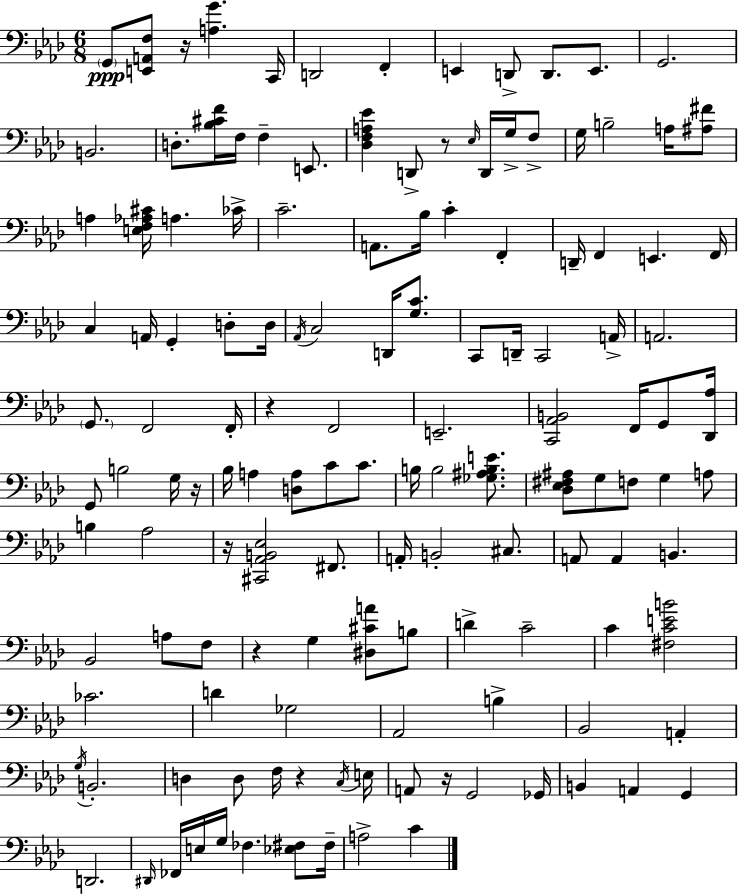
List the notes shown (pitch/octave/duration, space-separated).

G2/e [E2,A2,F3]/e R/s [A3,G4]/q. C2/s D2/h F2/q E2/q D2/e D2/e. E2/e. G2/h. B2/h. D3/e. [Bb3,C#4,F4]/s F3/s F3/q E2/e. [Db3,F3,A3,Eb4]/q D2/e R/e {Eb3/s} D2/s G3/s F3/e G3/s B3/h A3/s [A#3,F#4]/e A3/q [E3,F3,Ab3,C#4]/s A3/q. Cb4/s C4/h. A2/e. Bb3/s C4/q F2/q D2/s F2/q E2/q. F2/s C3/q A2/s G2/q D3/e D3/s {Ab2/s} C3/h D2/s [G3,C4]/e. C2/e D2/s C2/h A2/s A2/h. G2/e. F2/h F2/s R/q F2/h E2/h. [C2,Ab2,B2]/h F2/s G2/e [Db2,Ab3]/s G2/e B3/h G3/s R/s Bb3/s A3/q [D3,A3]/e C4/e C4/e. B3/s B3/h [Gb3,A#3,B3,E4]/e. [Db3,Eb3,F#3,A#3]/e G3/e F3/e G3/q A3/e B3/q Ab3/h R/s [C#2,Ab2,B2,Eb3]/h F#2/e. A2/s B2/h C#3/e. A2/e A2/q B2/q. Bb2/h A3/e F3/e R/q G3/q [D#3,C#4,A4]/e B3/e D4/q C4/h C4/q [F#3,C4,E4,B4]/h Cb4/h. D4/q Gb3/h Ab2/h B3/q Bb2/h A2/q {G3/s} B2/h. D3/q D3/e F3/s R/q {C3/s} E3/s A2/e R/s G2/h Gb2/s B2/q A2/q G2/q D2/h. {D#2/s} Fb2/s E3/s G3/s Fb3/q. [Eb3,F#3]/e F#3/s A3/h C4/q